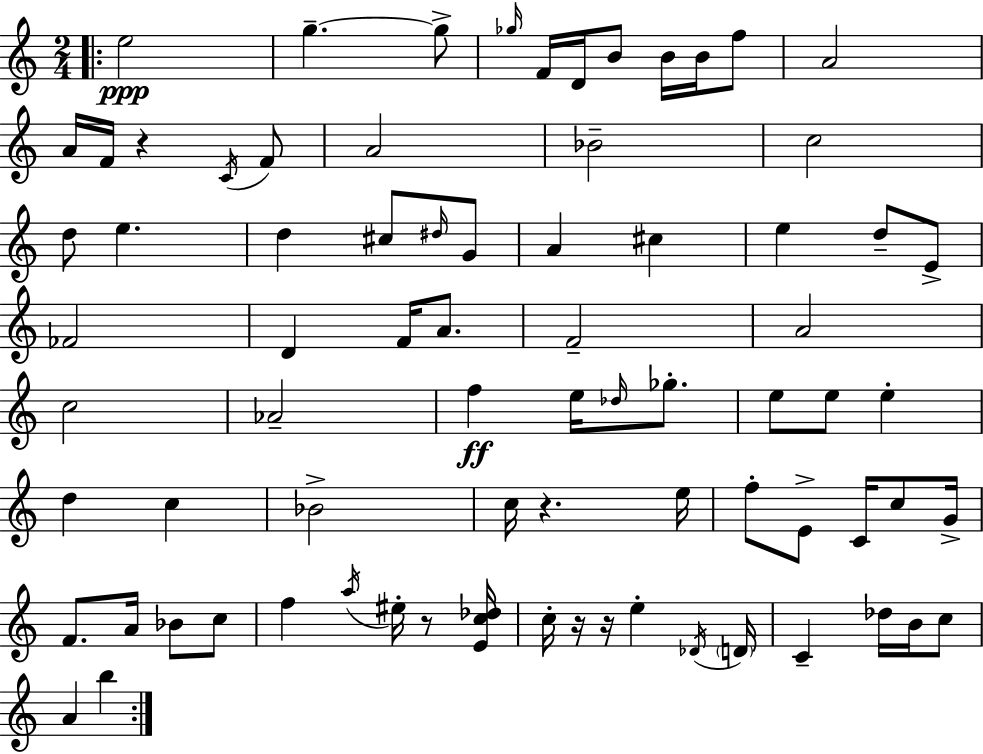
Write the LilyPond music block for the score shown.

{
  \clef treble
  \numericTimeSignature
  \time 2/4
  \key c \major
  \repeat volta 2 { \bar ".|:" e''2\ppp | g''4.--~ g''8-> | \grace { ges''16 } f'16 d'16 b'8 b'16 b'16 f''8 | a'2 | \break a'16 f'16 r4 \acciaccatura { c'16 } f'8 | a'2 | bes'2-- | c''2 | \break d''8 e''4. | d''4 cis''8 \grace { dis''16 } g'8 | a'4 cis''4 | e''4 d''8-- e'8-> | \break fes'2 | d'4 f'16 a'8. | f'2-- | a'2 | \break c''2 | aes'2-- | f''4\ff e''16 \grace { des''16 } ges''8.-. | e''8 e''8 e''4-. | \break d''4 c''4 | bes'2-> | c''16 r4. e''16 | f''8-. e'8-> c'16 c''8 g'16-> | \break f'8. a'16 bes'8 c''8 | f''4 \acciaccatura { a''16 } eis''16-. r8 <e' c'' des''>16 | c''16-. r16 r16 e''4-. \acciaccatura { des'16 } \parenthesize d'16 | c'4-- des''16 b'16 c''8 | \break a'4 b''4 | }
}